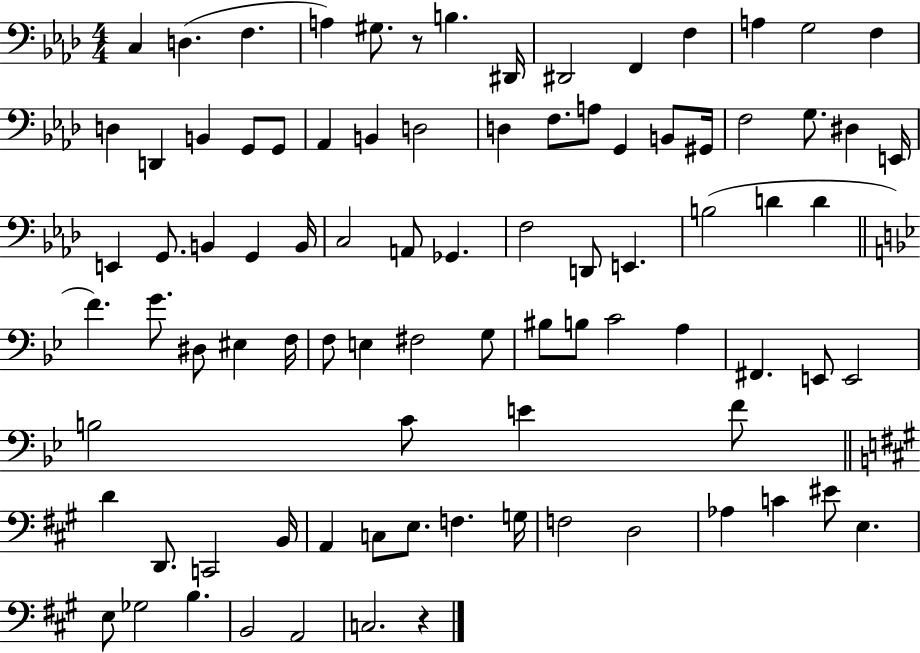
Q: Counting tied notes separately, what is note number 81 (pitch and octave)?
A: E3